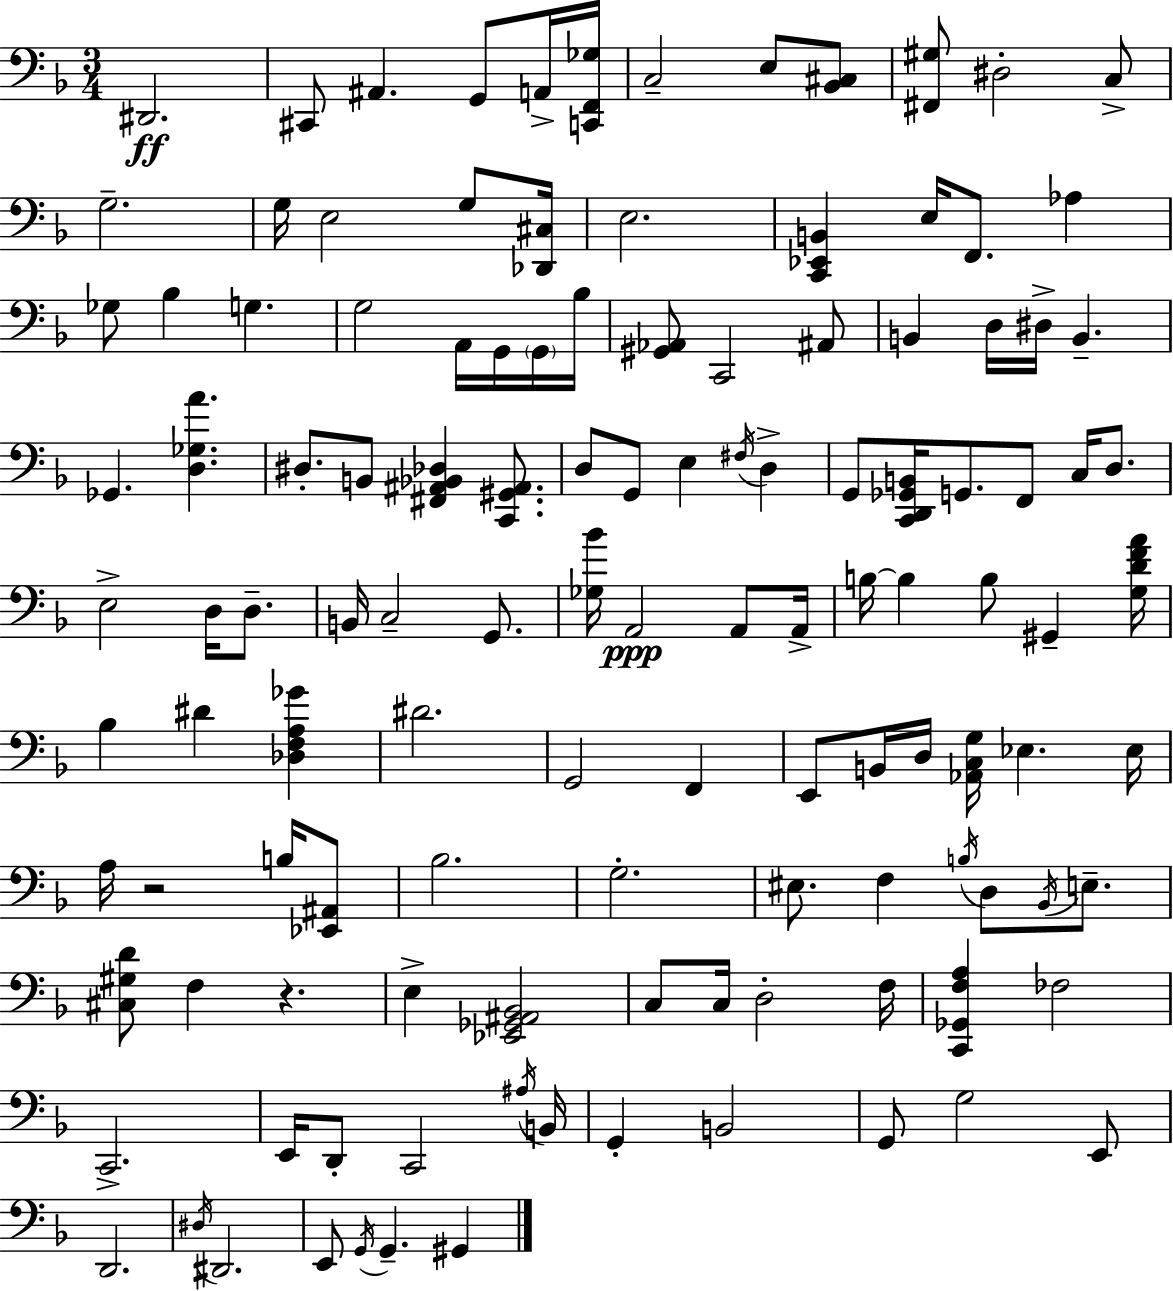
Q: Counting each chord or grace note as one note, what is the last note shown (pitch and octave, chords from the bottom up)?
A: G#2